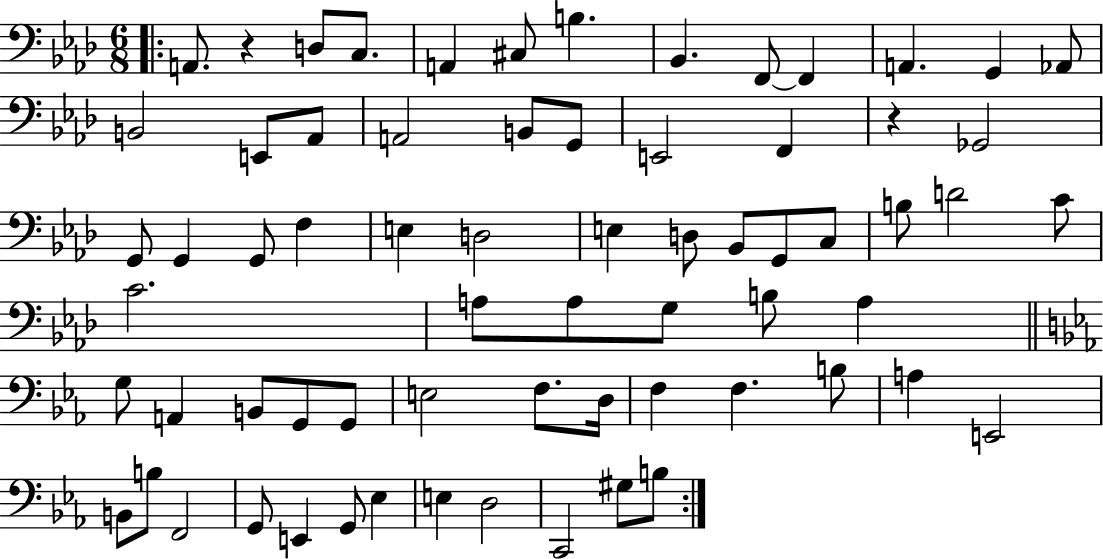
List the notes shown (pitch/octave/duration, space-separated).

A2/e. R/q D3/e C3/e. A2/q C#3/e B3/q. Bb2/q. F2/e F2/q A2/q. G2/q Ab2/e B2/h E2/e Ab2/e A2/h B2/e G2/e E2/h F2/q R/q Gb2/h G2/e G2/q G2/e F3/q E3/q D3/h E3/q D3/e Bb2/e G2/e C3/e B3/e D4/h C4/e C4/h. A3/e A3/e G3/e B3/e A3/q G3/e A2/q B2/e G2/e G2/e E3/h F3/e. D3/s F3/q F3/q. B3/e A3/q E2/h B2/e B3/e F2/h G2/e E2/q G2/e Eb3/q E3/q D3/h C2/h G#3/e B3/e